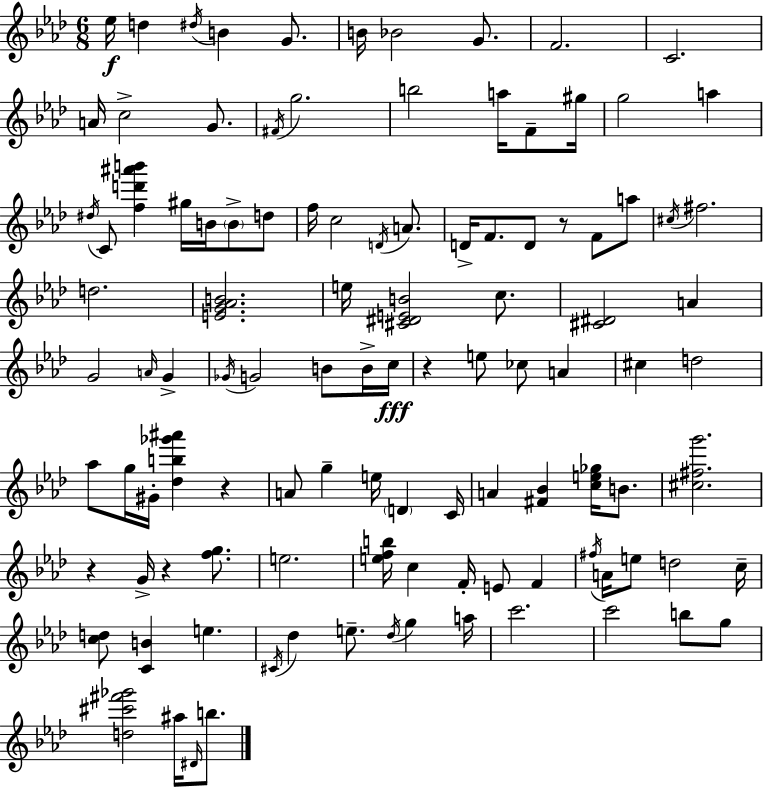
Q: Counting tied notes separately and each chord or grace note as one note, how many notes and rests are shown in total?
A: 108